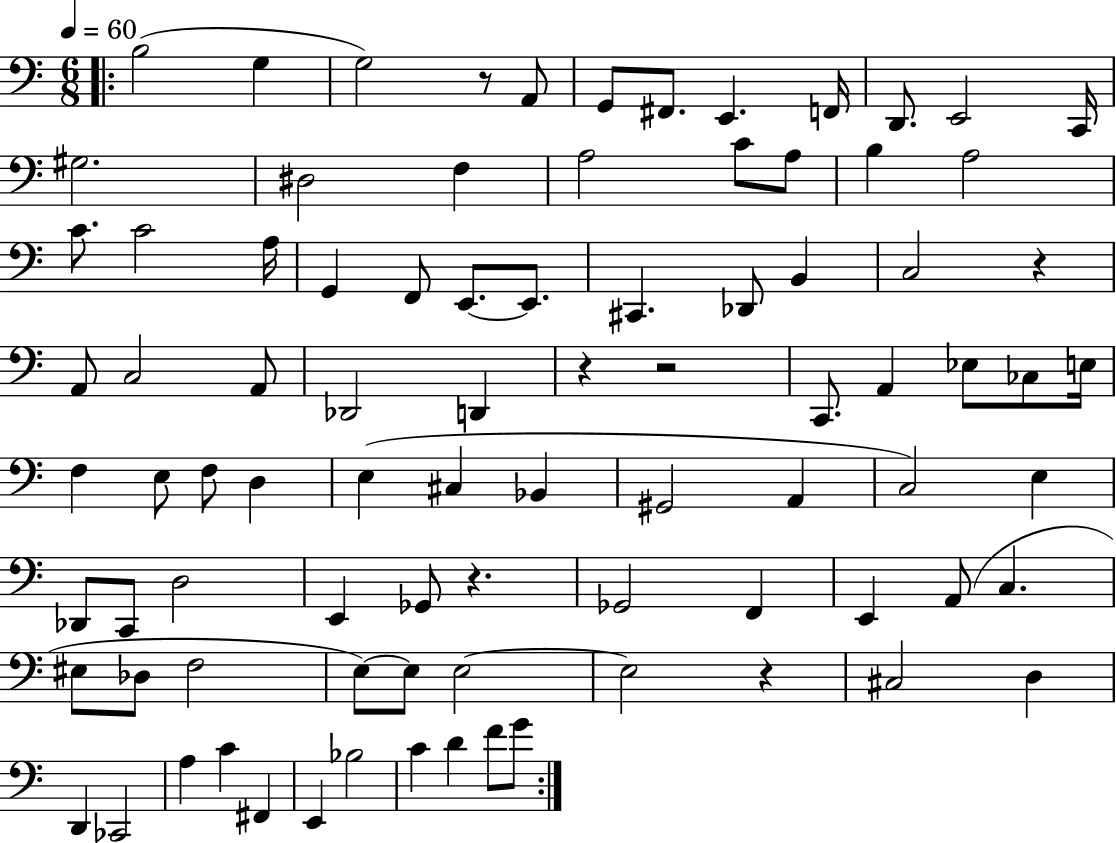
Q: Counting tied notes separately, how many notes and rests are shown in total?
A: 87